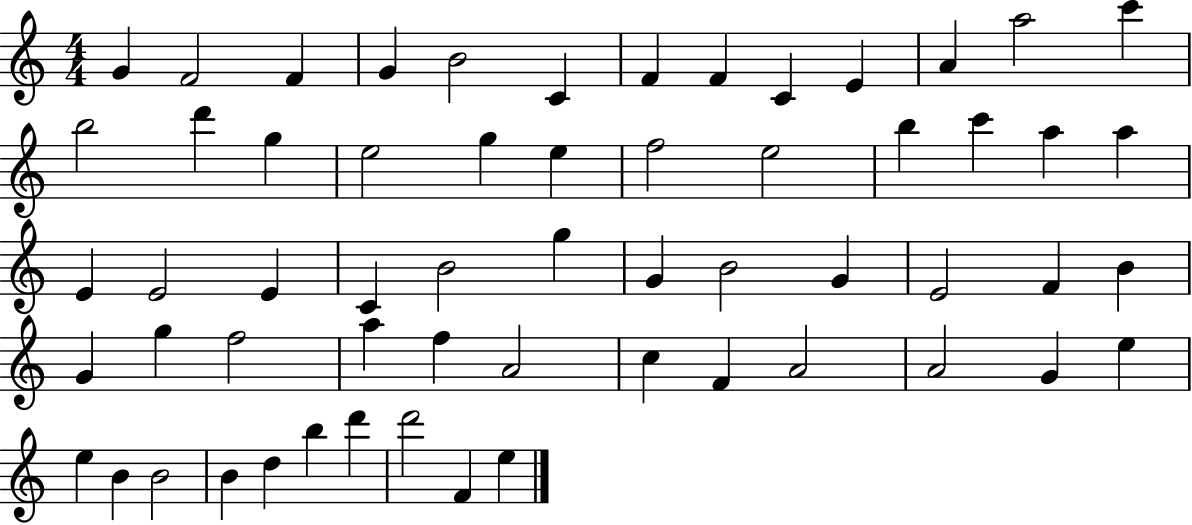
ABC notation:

X:1
T:
M:4/4
L:1/8
K:C
G2 F4 F2 | G2 B4 C2 | F2 F2 C2 E2 | A2 a4 c'2 |
b4 d'2 g2 | e4 g2 e2 | f4 e4 | b2 c'2 a2 a2 |
E2 E4 E2 | C2 B4 g2 | G2 B4 G2 | E4 F2 B2 |
G2 g2 f4 | a2 f2 A4 | c2 F2 A4 | A4 G2 e2 |
e2 B2 B4 | B2 d2 b2 d'2 | d'4 F2 e2 |]